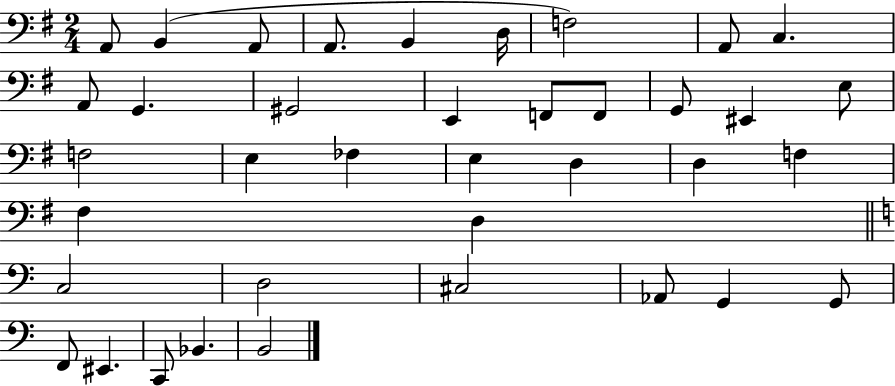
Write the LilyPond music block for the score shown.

{
  \clef bass
  \numericTimeSignature
  \time 2/4
  \key g \major
  a,8 b,4( a,8 | a,8. b,4 d16 | f2) | a,8 c4. | \break a,8 g,4. | gis,2 | e,4 f,8 f,8 | g,8 eis,4 e8 | \break f2 | e4 fes4 | e4 d4 | d4 f4 | \break fis4 d4 | \bar "||" \break \key c \major c2 | d2 | cis2 | aes,8 g,4 g,8 | \break f,8 eis,4. | c,8 bes,4. | b,2 | \bar "|."
}